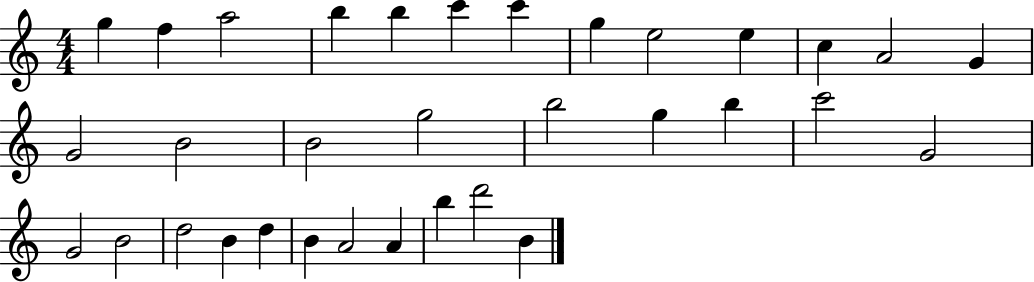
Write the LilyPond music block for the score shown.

{
  \clef treble
  \numericTimeSignature
  \time 4/4
  \key c \major
  g''4 f''4 a''2 | b''4 b''4 c'''4 c'''4 | g''4 e''2 e''4 | c''4 a'2 g'4 | \break g'2 b'2 | b'2 g''2 | b''2 g''4 b''4 | c'''2 g'2 | \break g'2 b'2 | d''2 b'4 d''4 | b'4 a'2 a'4 | b''4 d'''2 b'4 | \break \bar "|."
}